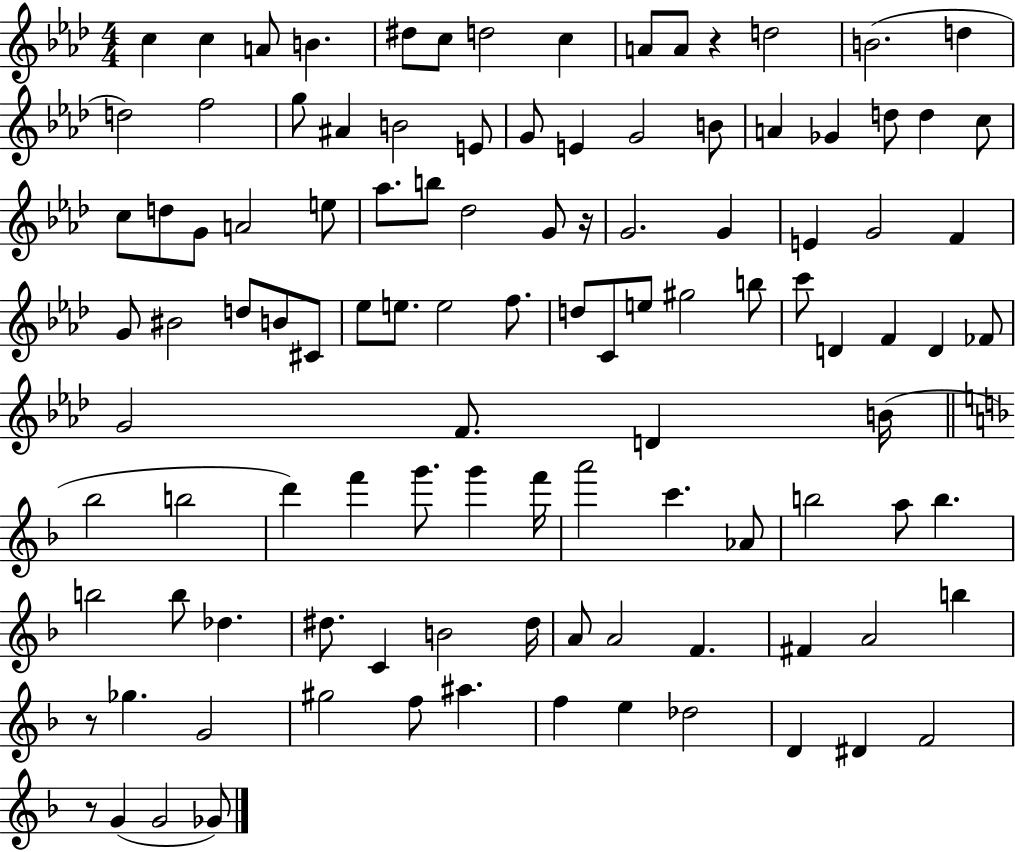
{
  \clef treble
  \numericTimeSignature
  \time 4/4
  \key aes \major
  c''4 c''4 a'8 b'4. | dis''8 c''8 d''2 c''4 | a'8 a'8 r4 d''2 | b'2.( d''4 | \break d''2) f''2 | g''8 ais'4 b'2 e'8 | g'8 e'4 g'2 b'8 | a'4 ges'4 d''8 d''4 c''8 | \break c''8 d''8 g'8 a'2 e''8 | aes''8. b''8 des''2 g'8 r16 | g'2. g'4 | e'4 g'2 f'4 | \break g'8 bis'2 d''8 b'8 cis'8 | ees''8 e''8. e''2 f''8. | d''8 c'8 e''8 gis''2 b''8 | c'''8 d'4 f'4 d'4 fes'8 | \break g'2 f'8. d'4 b'16( | \bar "||" \break \key d \minor bes''2 b''2 | d'''4) f'''4 g'''8. g'''4 f'''16 | a'''2 c'''4. aes'8 | b''2 a''8 b''4. | \break b''2 b''8 des''4. | dis''8. c'4 b'2 dis''16 | a'8 a'2 f'4. | fis'4 a'2 b''4 | \break r8 ges''4. g'2 | gis''2 f''8 ais''4. | f''4 e''4 des''2 | d'4 dis'4 f'2 | \break r8 g'4( g'2 ges'8) | \bar "|."
}